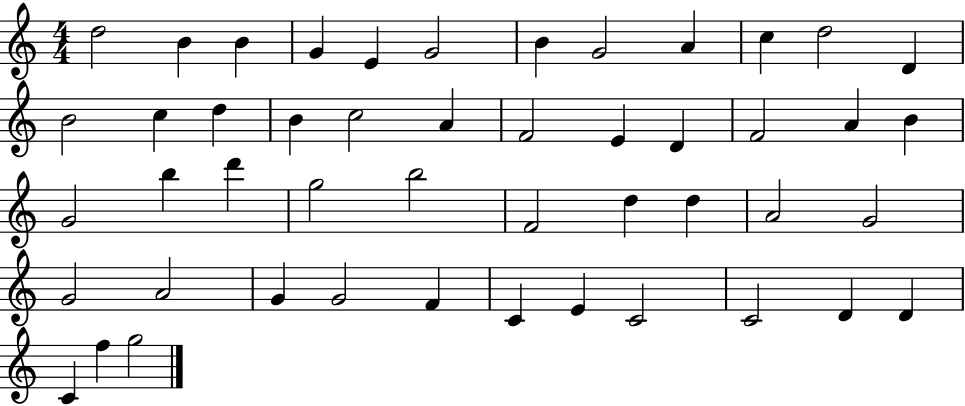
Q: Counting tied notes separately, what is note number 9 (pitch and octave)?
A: A4